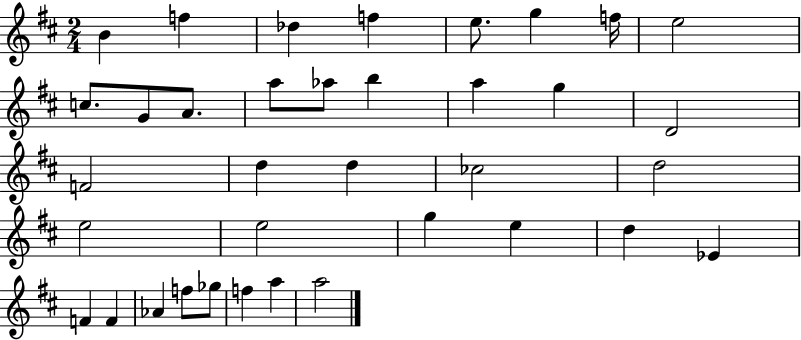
B4/q F5/q Db5/q F5/q E5/e. G5/q F5/s E5/h C5/e. G4/e A4/e. A5/e Ab5/e B5/q A5/q G5/q D4/h F4/h D5/q D5/q Cb5/h D5/h E5/h E5/h G5/q E5/q D5/q Eb4/q F4/q F4/q Ab4/q F5/e Gb5/e F5/q A5/q A5/h